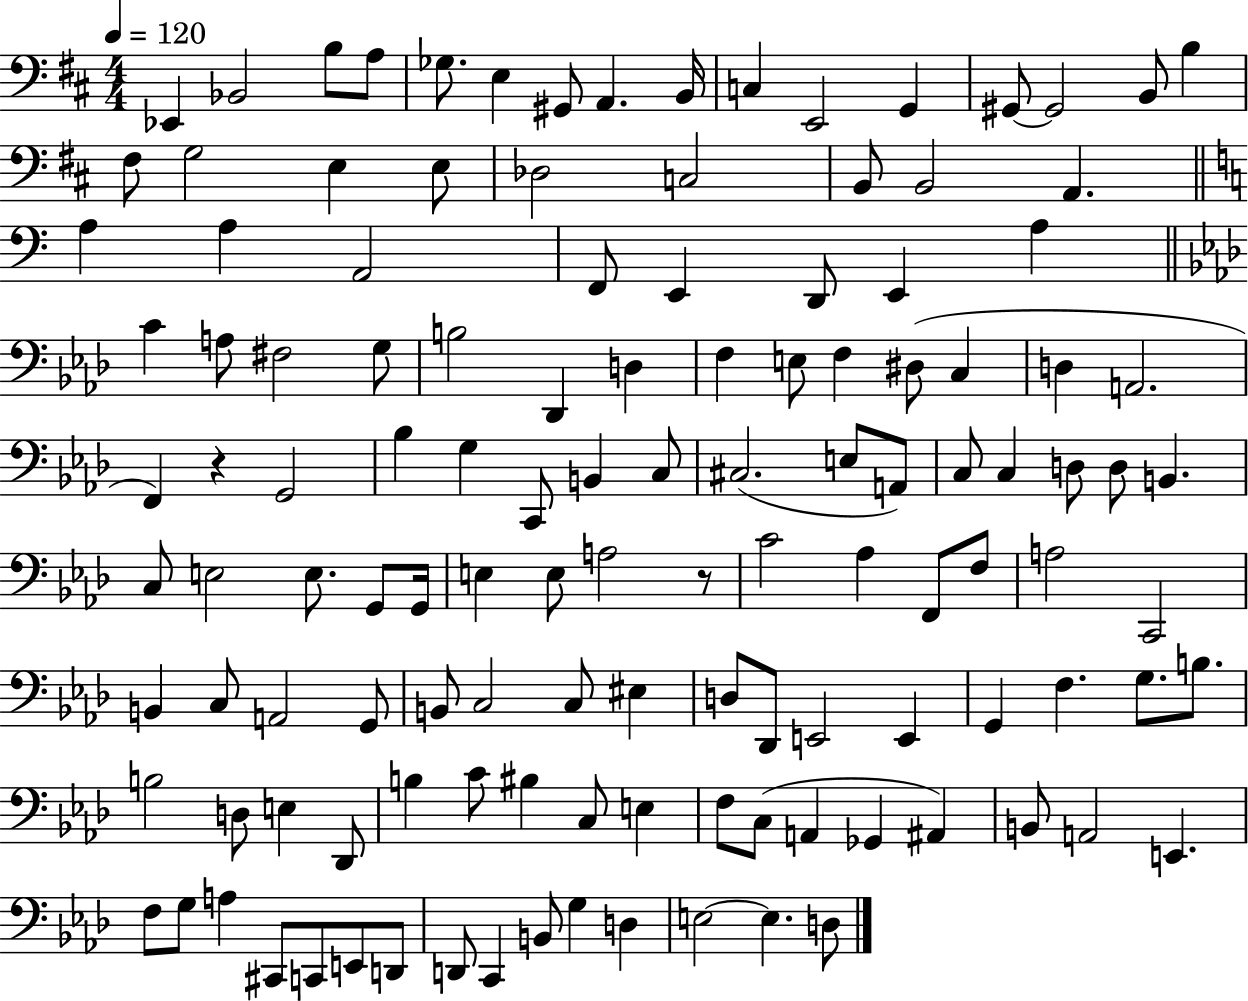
X:1
T:
M:4/4
L:1/8
Q:1/4=120
K:D clef=bass
_E,,2 _B,,4 =B, A, | _G,3/2 E,2 ^G,, A,,3 B,,/2 | =C,2 E,,4 G,,2 | ^G,,- ^G,,4 B,, B,2 |
F, G,4 E,2 E, | _D,4 =C,4 | B,, B,,4 A,,3 ||
K:C clef=bass
A,2 A,2 A,,4 | F,, E,,2 D,, E,,2 A,2 ||
K:Ab clef=bass
C2 =A, ^F,4 G, | =B,4 D,,2 =D,2 | F,2 =E, F,2 (^D, C,2 | =D,2 =A,,6 |
F,,2) z2 G,,4 | B,2 G,2 C,, =B,,2 C, | (^C,6 =E, =A,,) | C, C,2 =D, =D, =B,,3 |
C, =E,4 =E,3/2 G,, G,,/2 | =E,2 =E, =A,4 z | C4 A,2 F,, F, | =A,4 C,,4 |
=B,,2 C, =A,,4 G,, | =B,, C,4 C, ^E,2 | =D, _D,, =E,,4 =E,,2 | G,,2 F,3 G,3/2 =B,3/2 |
=B,4 =D, =E,2 _D,, | =B,2 C ^B,2 C, =E,2 | F, (C, =A,,2 _G,,2 ^A,,2) | =B,, =A,,4 =E,,3 |
F, G, =A,2 ^C,, =C,, =E,, =D,, | =D,, C,,2 =B,, G,2 =D,2 | =E,4- =E,3 =D, |]